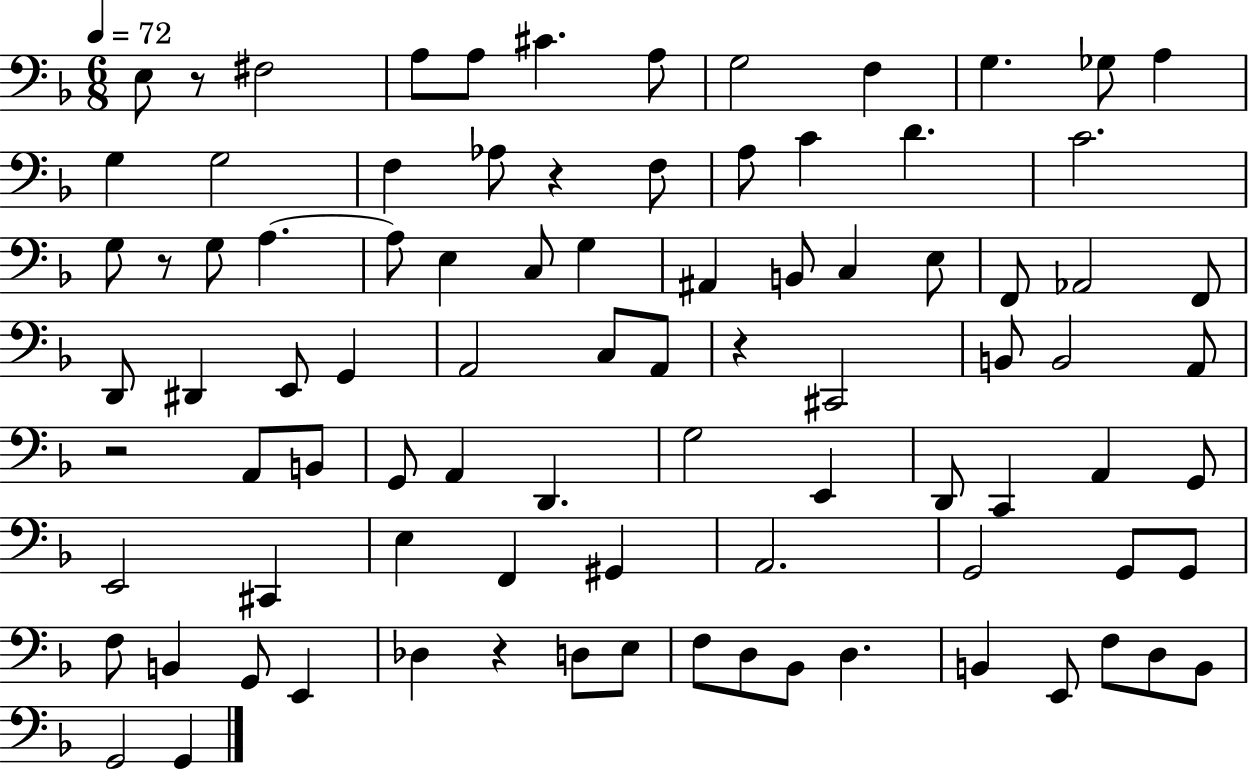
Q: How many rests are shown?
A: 6